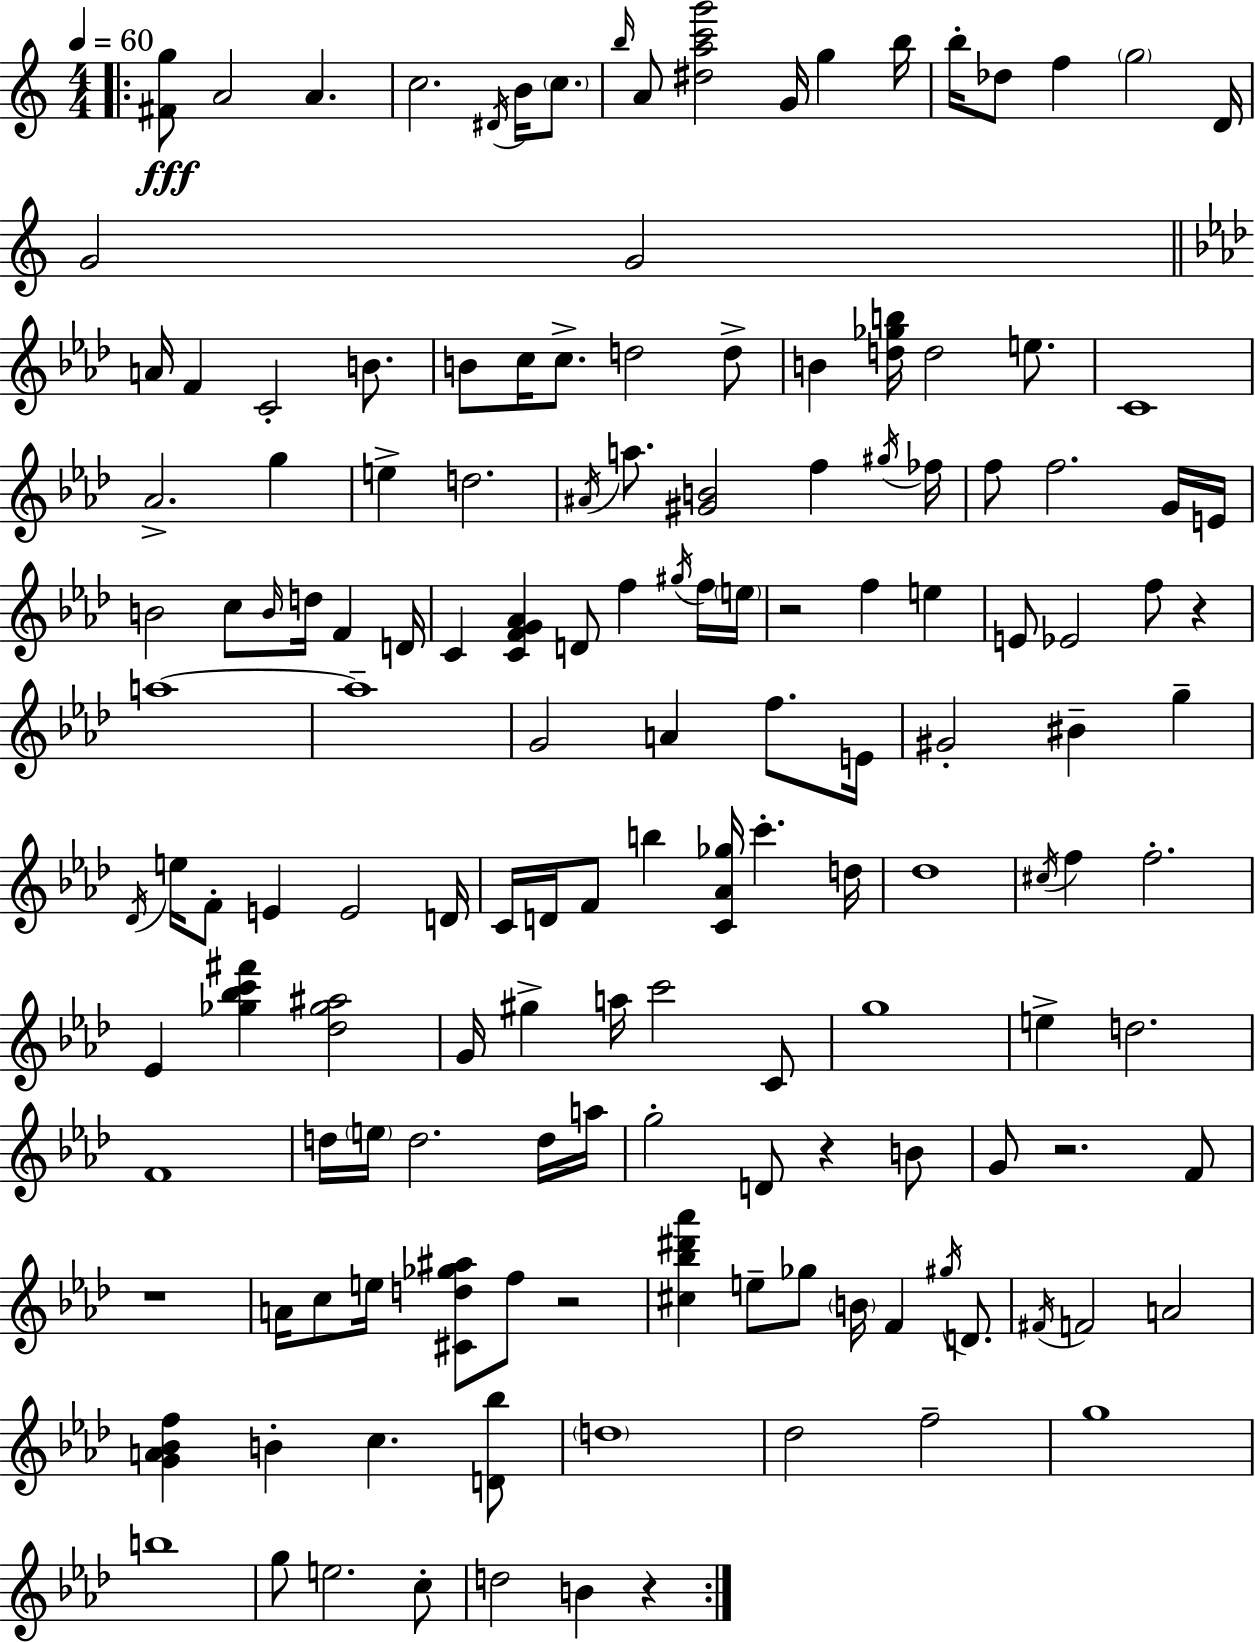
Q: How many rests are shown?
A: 7